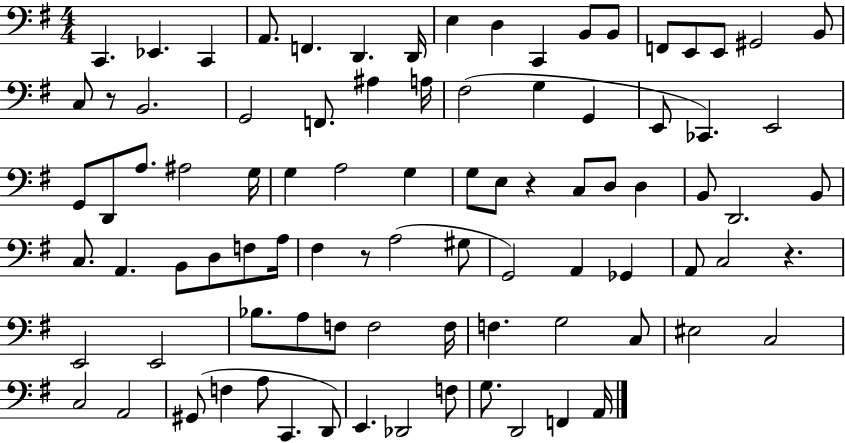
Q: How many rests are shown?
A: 4